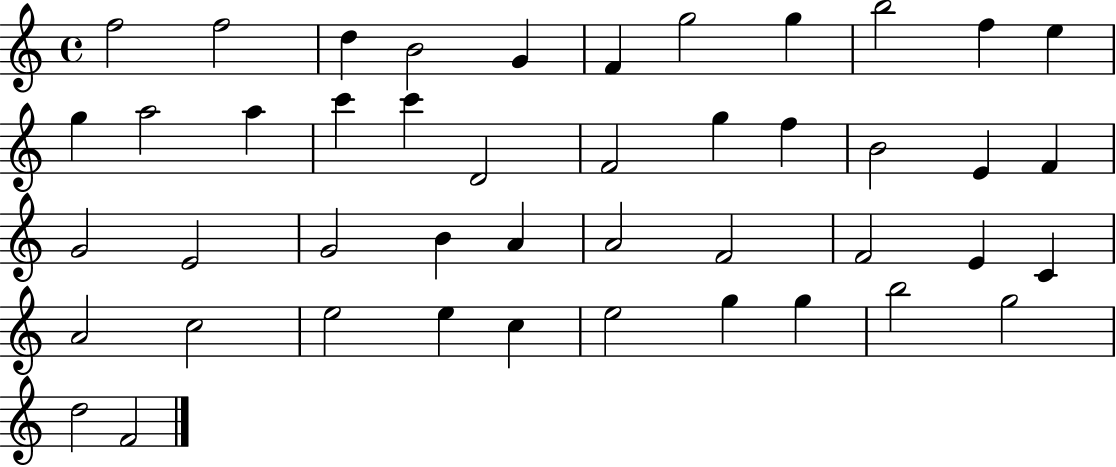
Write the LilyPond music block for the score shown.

{
  \clef treble
  \time 4/4
  \defaultTimeSignature
  \key c \major
  f''2 f''2 | d''4 b'2 g'4 | f'4 g''2 g''4 | b''2 f''4 e''4 | \break g''4 a''2 a''4 | c'''4 c'''4 d'2 | f'2 g''4 f''4 | b'2 e'4 f'4 | \break g'2 e'2 | g'2 b'4 a'4 | a'2 f'2 | f'2 e'4 c'4 | \break a'2 c''2 | e''2 e''4 c''4 | e''2 g''4 g''4 | b''2 g''2 | \break d''2 f'2 | \bar "|."
}